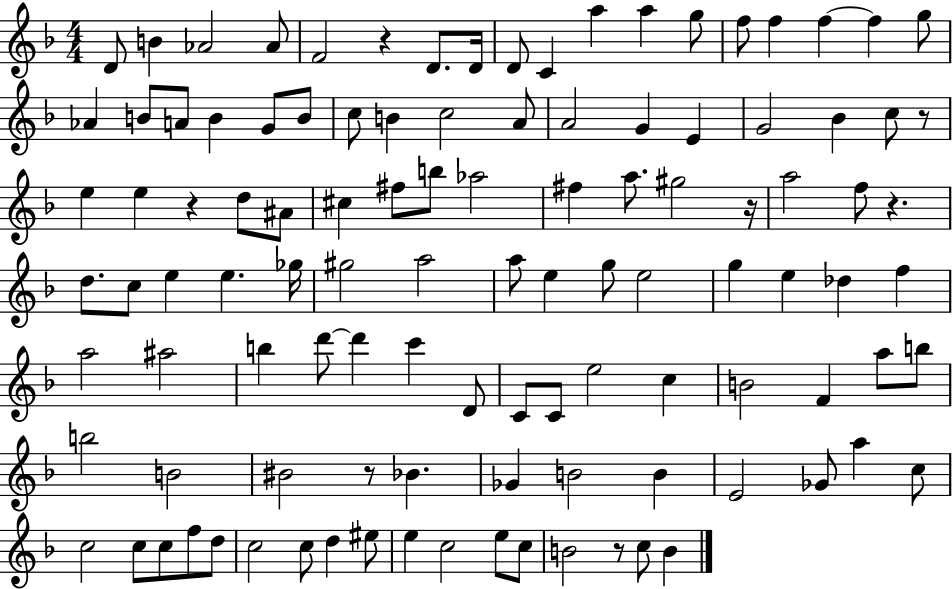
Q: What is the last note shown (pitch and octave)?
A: B4